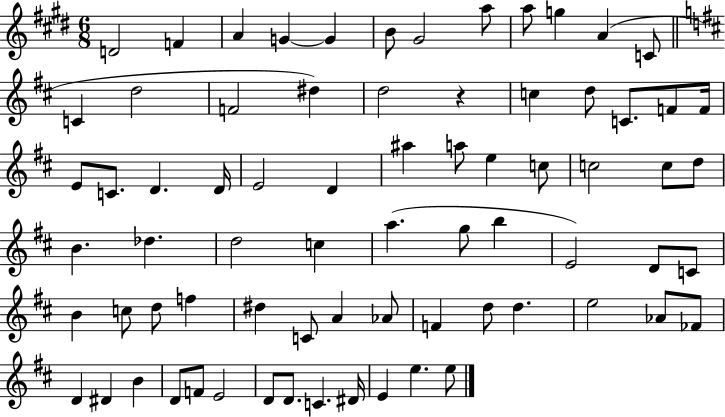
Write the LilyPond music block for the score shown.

{
  \clef treble
  \numericTimeSignature
  \time 6/8
  \key e \major
  d'2 f'4 | a'4 g'4~ g'4 | b'8 gis'2 a''8 | a''8 g''4 a'4( c'8 | \break \bar "||" \break \key d \major c'4 d''2 | f'2 dis''4) | d''2 r4 | c''4 d''8 c'8. f'8 f'16 | \break e'8 c'8. d'4. d'16 | e'2 d'4 | ais''4 a''8 e''4 c''8 | c''2 c''8 d''8 | \break b'4. des''4. | d''2 c''4 | a''4.( g''8 b''4 | e'2) d'8 c'8 | \break b'4 c''8 d''8 f''4 | dis''4 c'8 a'4 aes'8 | f'4 d''8 d''4. | e''2 aes'8 fes'8 | \break d'4 dis'4 b'4 | d'8 f'8 e'2 | d'8 d'8. c'4. dis'16 | e'4 e''4. e''8 | \break \bar "|."
}